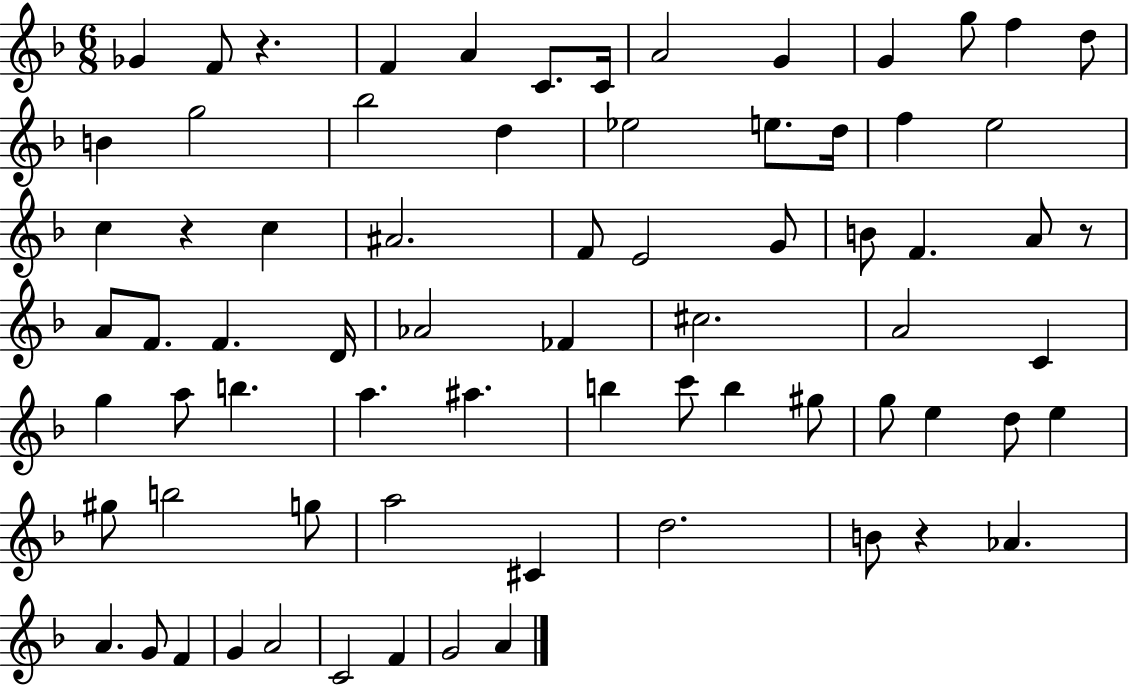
{
  \clef treble
  \numericTimeSignature
  \time 6/8
  \key f \major
  ges'4 f'8 r4. | f'4 a'4 c'8. c'16 | a'2 g'4 | g'4 g''8 f''4 d''8 | \break b'4 g''2 | bes''2 d''4 | ees''2 e''8. d''16 | f''4 e''2 | \break c''4 r4 c''4 | ais'2. | f'8 e'2 g'8 | b'8 f'4. a'8 r8 | \break a'8 f'8. f'4. d'16 | aes'2 fes'4 | cis''2. | a'2 c'4 | \break g''4 a''8 b''4. | a''4. ais''4. | b''4 c'''8 b''4 gis''8 | g''8 e''4 d''8 e''4 | \break gis''8 b''2 g''8 | a''2 cis'4 | d''2. | b'8 r4 aes'4. | \break a'4. g'8 f'4 | g'4 a'2 | c'2 f'4 | g'2 a'4 | \break \bar "|."
}